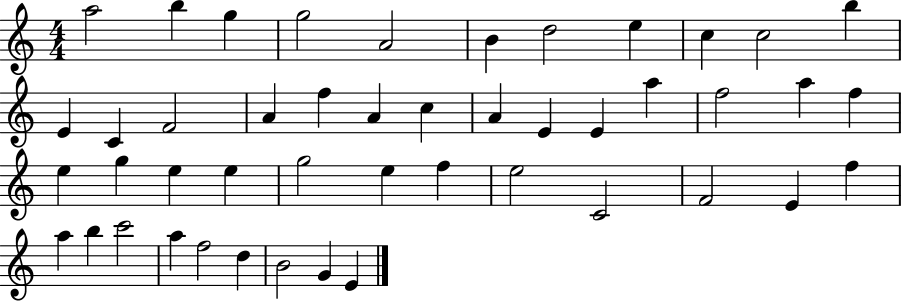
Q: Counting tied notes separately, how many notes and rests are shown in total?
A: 46